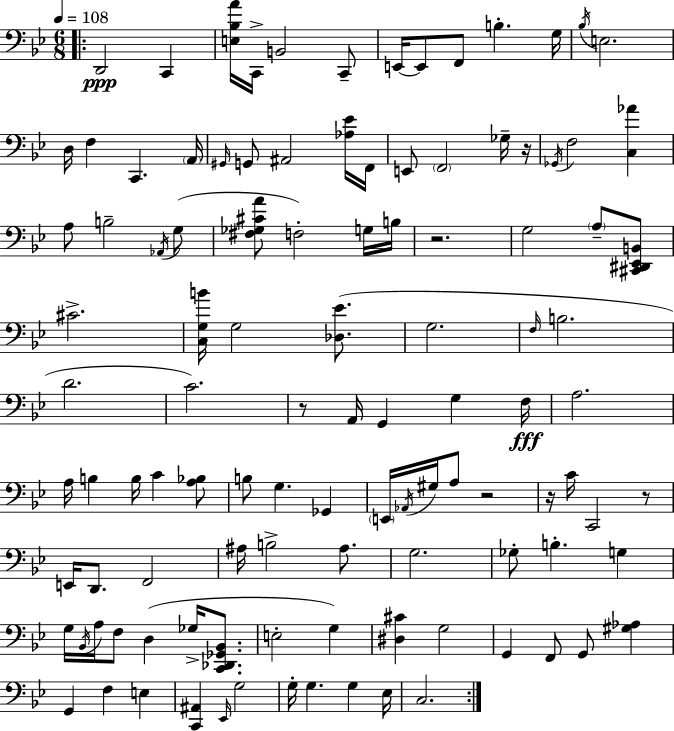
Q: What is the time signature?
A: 6/8